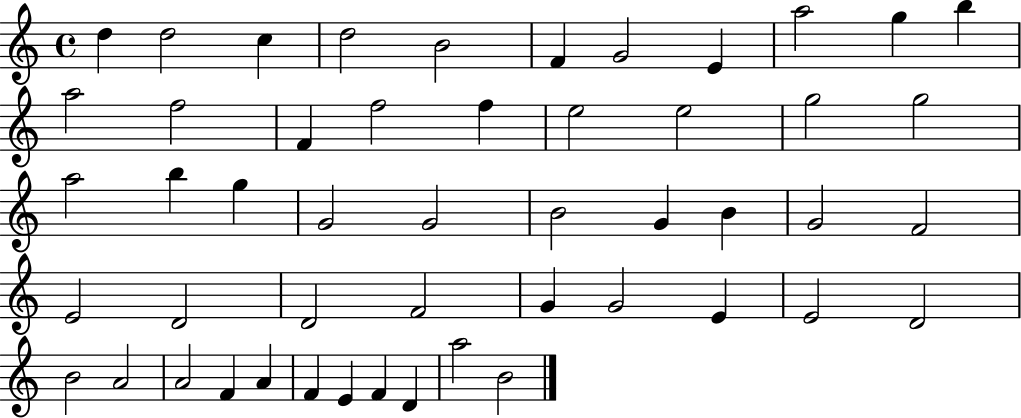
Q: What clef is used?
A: treble